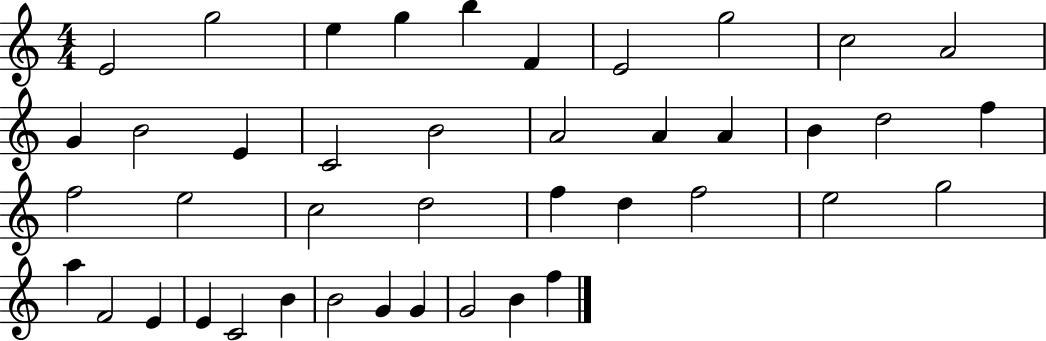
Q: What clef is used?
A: treble